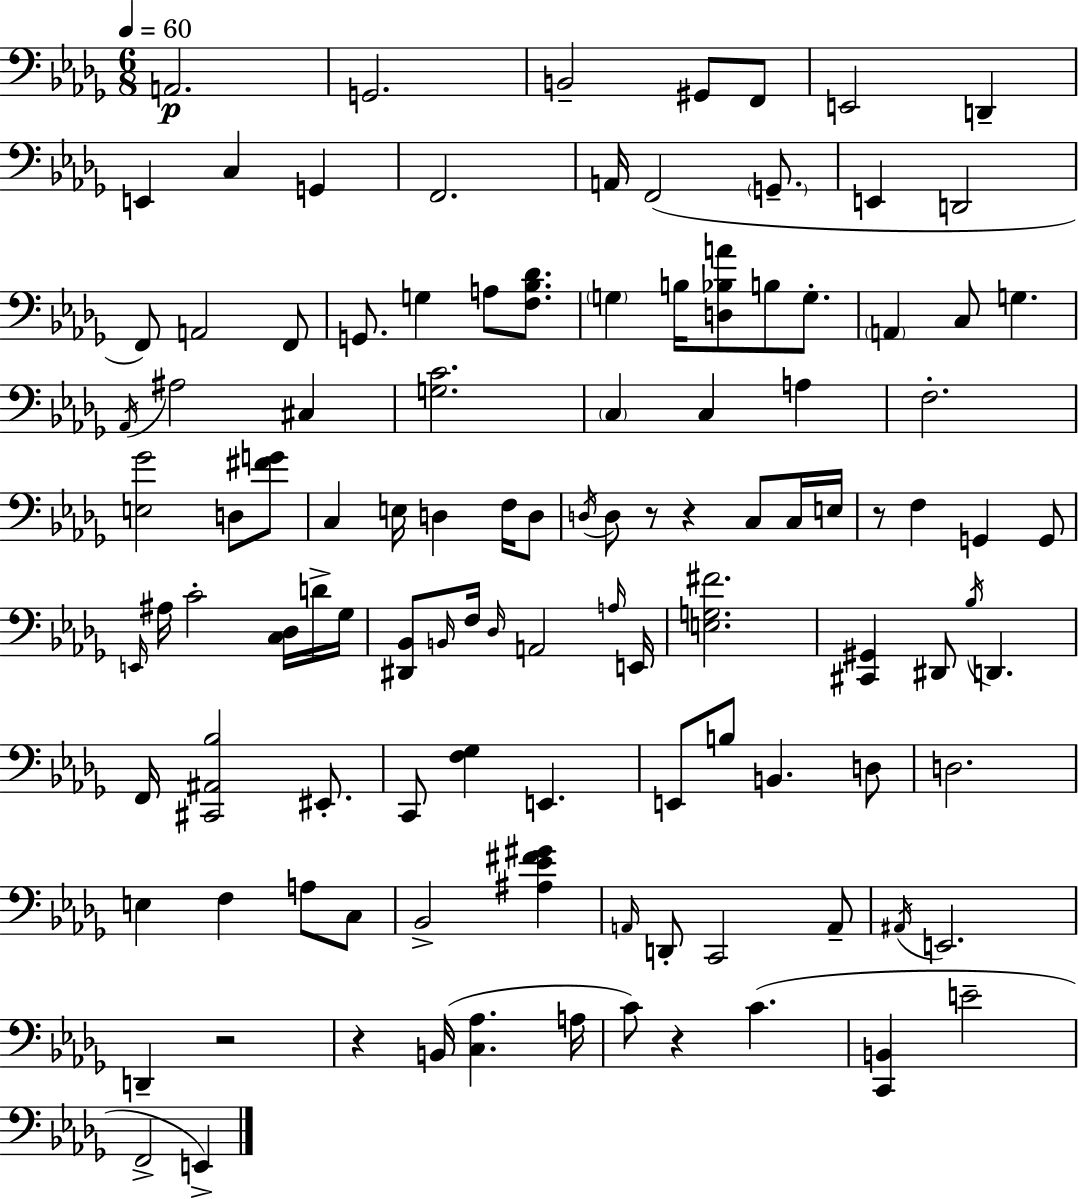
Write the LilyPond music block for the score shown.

{
  \clef bass
  \numericTimeSignature
  \time 6/8
  \key bes \minor
  \tempo 4 = 60
  a,2.\p | g,2. | b,2-- gis,8 f,8 | e,2 d,4-- | \break e,4 c4 g,4 | f,2. | a,16 f,2( \parenthesize g,8.-- | e,4 d,2 | \break f,8) a,2 f,8 | g,8. g4 a8 <f bes des'>8. | \parenthesize g4 b16 <d bes a'>8 b8 g8.-. | \parenthesize a,4 c8 g4. | \break \acciaccatura { aes,16 } ais2 cis4 | <g c'>2. | \parenthesize c4 c4 a4 | f2.-. | \break <e ges'>2 d8 <fis' g'>8 | c4 e16 d4 f16 d8 | \acciaccatura { d16 } d8 r8 r4 c8 c16 e16 | r8 f4 g,4 g,8 | \break \grace { e,16 } ais16 c'2-. <c des>16 d'16-> ges16 | <dis, bes,>8 \grace { b,16 } f16 \grace { des16 } a,2 \grace { a16 } e,16 | <e g fis'>2. | <cis, gis,>4 dis,8 \acciaccatura { bes16 } d,4. | \break f,16 <cis, ais, bes>2 eis,8.-. | c,8 <f ges>4 e,4. | e,8 b8 b,4. d8 | d2. | \break e4 f4 a8 c8 | bes,2-> <ais ees' fis' gis'>4 | \grace { a,16 } d,8-. c,2 a,8-- | \acciaccatura { ais,16 } e,2. | \break d,4-- r2 | r4 b,16( <c aes>4. a16 | c'8) r4 c'4.( | <c, b,>4 e'2-- | \break f,2-> e,4->) | \bar "|."
}